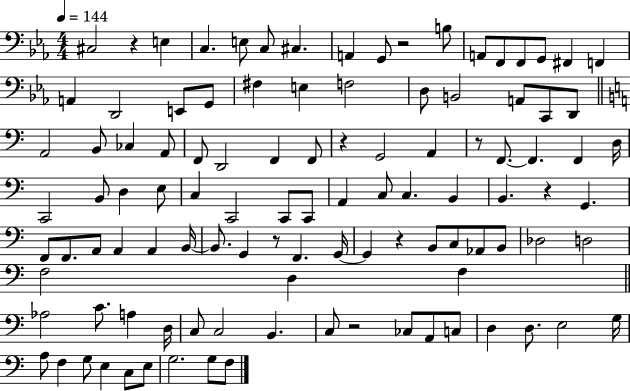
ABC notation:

X:1
T:
M:4/4
L:1/8
Q:1/4=144
K:Eb clef=bass
^C,4 z2 =E,2 | C,3 =E, C, ^C,3 | =A,,2 G,, z4 =B, | =A,, F,, F,, G,, ^F,,2 =F,,2 |
=A,,2 D,,4 =E,, G,, | ^F,2 =E,2 =F,4 | D, =B,,4 =A,, C,, D,, ||
K:C clef=bass
A,,4 B,, _C,2 A,, | F,, D,,4 F,,2 F,, | z2 G,,4 A,,2 | z F,,3/2- F,,3 F,,2 D,/2 |
C,,4 B,, D,2 E, | C,2 C,,4 C,, C,, | A,,2 C, C,3 B,,2 | B,,3 z2 G,,3 |
F,, F,,3/2 A,, A,,2 A,,2 B,,/2- | B,,3/2 G,,2 z F,,3 G,,/2- | G,,2 z2 B,, C, _A,, B,, | _D,4 =D,4 |
F,4 D,2 F,2 ||
K:C clef=bass
_A,4 C3/2 =A,2 D,/2 | C, C,4 B,,3 | C, z4 _C, A,, =C, | D,2 D,3/2 E,4 G,/2 |
A, F,2 G, E,2 C, E, | G,6 G, F, |]